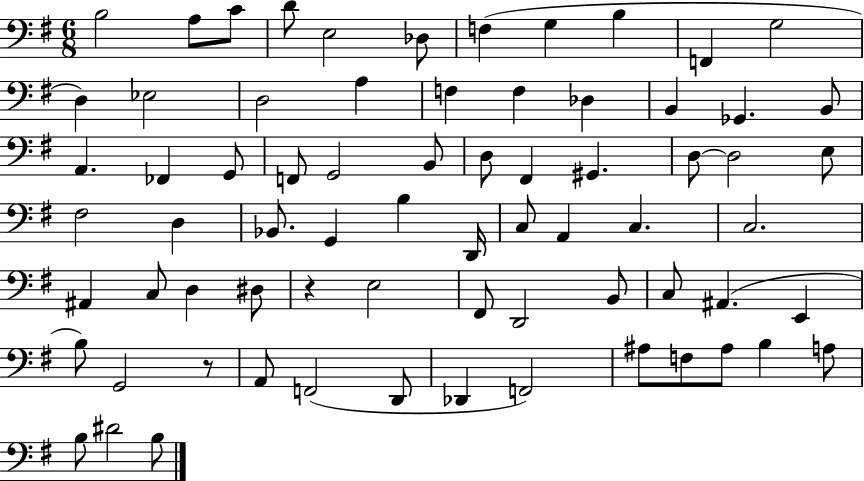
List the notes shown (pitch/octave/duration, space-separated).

B3/h A3/e C4/e D4/e E3/h Db3/e F3/q G3/q B3/q F2/q G3/h D3/q Eb3/h D3/h A3/q F3/q F3/q Db3/q B2/q Gb2/q. B2/e A2/q. Fb2/q G2/e F2/e G2/h B2/e D3/e F#2/q G#2/q. D3/e D3/h E3/e F#3/h D3/q Bb2/e. G2/q B3/q D2/s C3/e A2/q C3/q. C3/h. A#2/q C3/e D3/q D#3/e R/q E3/h F#2/e D2/h B2/e C3/e A#2/q. E2/q B3/e G2/h R/e A2/e F2/h D2/e Db2/q F2/h A#3/e F3/e A#3/e B3/q A3/e B3/e D#4/h B3/e